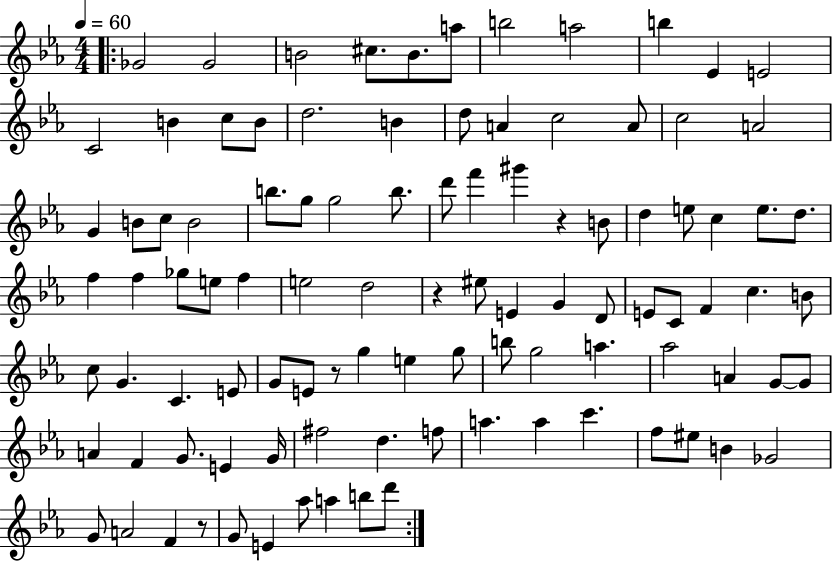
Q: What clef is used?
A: treble